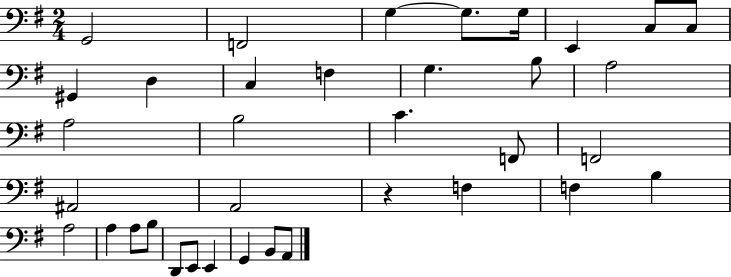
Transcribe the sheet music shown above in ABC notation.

X:1
T:
M:2/4
L:1/8
K:G clef=bass
G,,4 | =F,,4 | G,2- G,3/2 G,/2 | E,,2 C, C, |
^G,,2 D,2 | C,2 =F,2 | G,3 B, | A,4 |
A,4 | B,4 | C3 =F,, | =F,,4 |
^A,,4 | A,,4 | z2 =F,2 | =F,2 B,2 |
A,4 | A,2 A, B, | D,, E,, E,,2 | G,,2 B,, A,, |]